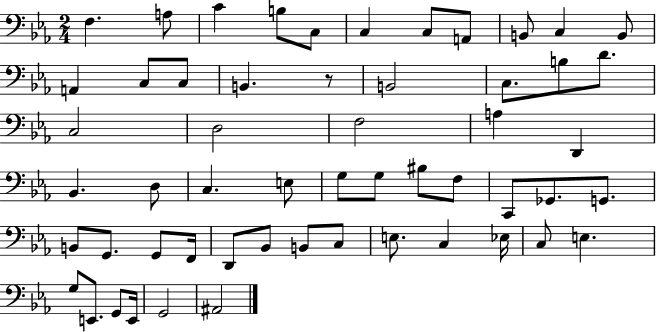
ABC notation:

X:1
T:
M:2/4
L:1/8
K:Eb clef=bass
F,3 =A, | C2 =B, C, | C,2 C, =A,, | =B,, C,2 =B,, |
=A,,2 C, C, | =B,,3 z | =B,,4 | C,3/2 =B, D3/2 |
C,4 | D,4 | F,4 | =A,2 D,,2 |
B,,3 D, | C,3 =E, | G, G, ^B, F, | C,, _G,,3/2 =G,,3/2 |
=B,, G,,3/2 G,, F,,/2 | D,, B,, =B,, C, | =E,3/2 C,2 _E,/2 | C, =E,3 |
G, =E,,3/2 G,, =E,,/2 | G,,4 | ^A,,4 |]